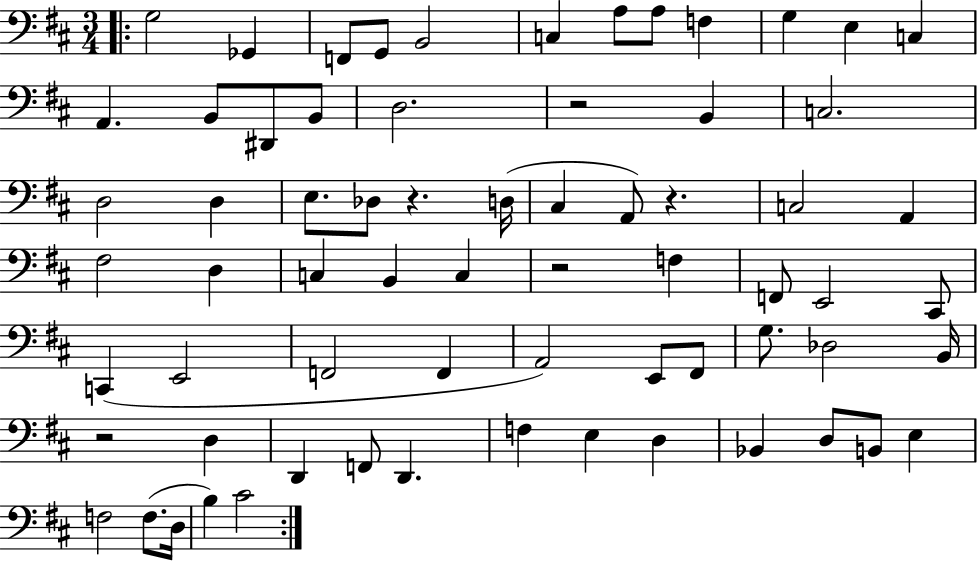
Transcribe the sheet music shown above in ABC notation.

X:1
T:
M:3/4
L:1/8
K:D clef=bass
|: G,4 _G,,2 | =F,, G,, B,,4 | =C,2 A, A, =F,2 | G,2 E,2 =C,2 |
A,,3 B,, ^D,, B,, | D,6 | z4 B,,2 | =C,6 |
D,4 D,2 | E,3/2 _D, z3 (=D,/2 | C,2 A,,) z3 | =C,4 A,,2 |
F,4 D,2 | =C,2 B,,2 =C,2 | z4 =F,2 | =F,, E,,4 C,, |
(=C,,2 E,,4 | =F,,4 =F,,2 | A,,4) E,, F,, | G,3/2 _D,4 B,,/2 |
z4 D,2 | D,,2 =F,, D,,3 | =F,2 E,2 D,2 | _B,,2 D, =B,, E,2 |
=F,4 (=F,3/2 D,/2 | B,2) C4 :|